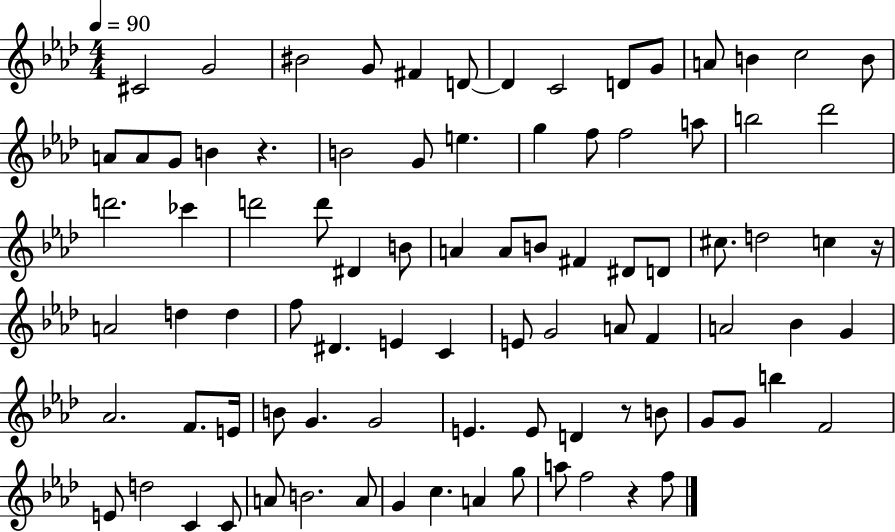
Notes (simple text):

C#4/h G4/h B#4/h G4/e F#4/q D4/e D4/q C4/h D4/e G4/e A4/e B4/q C5/h B4/e A4/e A4/e G4/e B4/q R/q. B4/h G4/e E5/q. G5/q F5/e F5/h A5/e B5/h Db6/h D6/h. Cb6/q D6/h D6/e D#4/q B4/e A4/q A4/e B4/e F#4/q D#4/e D4/e C#5/e. D5/h C5/q R/s A4/h D5/q D5/q F5/e D#4/q. E4/q C4/q E4/e G4/h A4/e F4/q A4/h Bb4/q G4/q Ab4/h. F4/e. E4/s B4/e G4/q. G4/h E4/q. E4/e D4/q R/e B4/e G4/e G4/e B5/q F4/h E4/e D5/h C4/q C4/e A4/e B4/h. A4/e G4/q C5/q. A4/q G5/e A5/e F5/h R/q F5/e